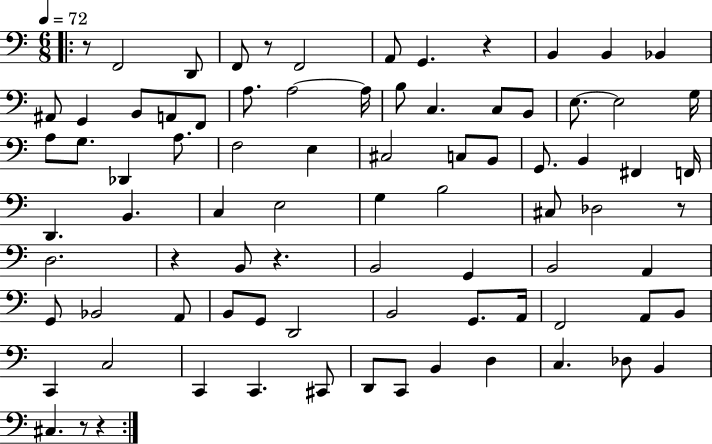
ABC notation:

X:1
T:
M:6/8
L:1/8
Q:1/4=72
K:C clef=bass
|: z F,,4 D,, | F,, z F,,4 | A,, G,,3 z2 | B,,2 B,,2 _B,,2 |
^A,, G,,2 B,, =A,, F,, | A,3/2 A,4- A,/2 | B, C,3 C, B,, | E,3/2- E,4 G,/2 |
A, G,3/2 _D,,2 A,3/2 | F,4 E,2 | ^C,4 =C, B,, | G,,3/2 B,,2 ^F,,2 =F,,/2 |
D,,3 B,,3 | C,2 E,4 | G,2 B,4 | ^C, _D,4 z |
D,6 | z2 B,, z3 | B,,4 G,,2 | B,,4 A,,2 |
G,, _B,,4 A,, | B,, G,, D,,4 | B,,4 G,,3/2 A,,/2 | F,,4 A,, B,, |
C,,2 C,4 | C,,2 C,,3 ^C,, | D,, C,, B,,2 D,2 | C,3 _D, B,,2 |
^C,3 z z2 :|